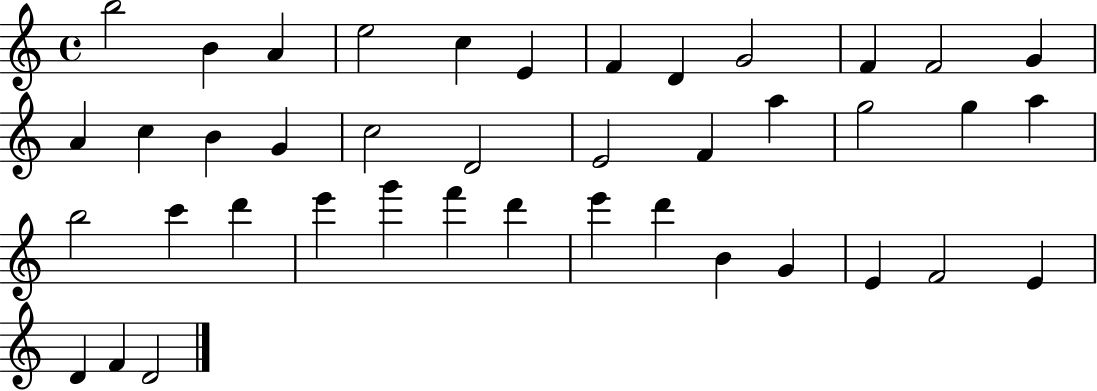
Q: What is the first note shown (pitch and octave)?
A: B5